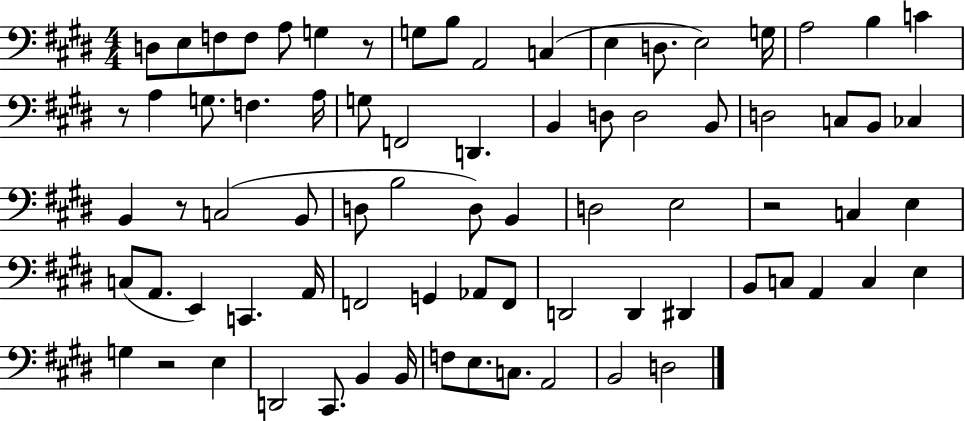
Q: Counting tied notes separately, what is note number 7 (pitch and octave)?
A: G3